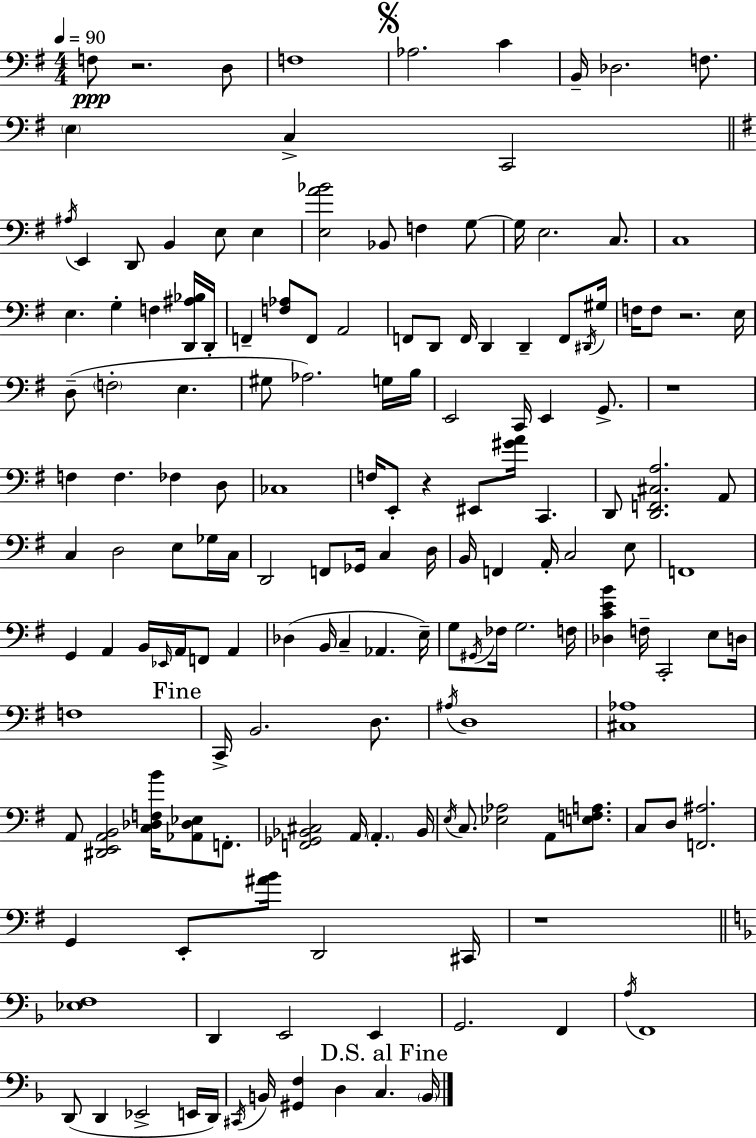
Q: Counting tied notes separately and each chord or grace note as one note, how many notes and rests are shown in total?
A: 160